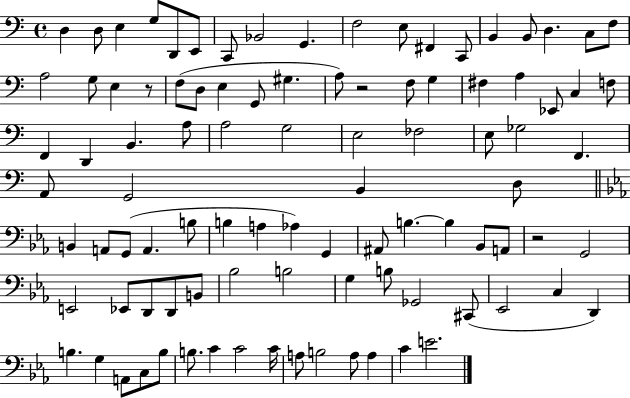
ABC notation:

X:1
T:
M:C
L:1/8
K:C clef=bass
D,2 D, E,2 G, D,, E,, | C,, _B,,4 G,,3 | F,4 E, ^F,,2 C,, | B,,2 B,, D,3 C, F, |
A,4 G, E,2 z | (F, D, E,2 G,, ^G,3 | A,) z4 F, G,2 | ^F,2 A,2 _E,, C,2 =F, |
F,,2 D,,2 B,,3 A, | A,4 G,4 | E,4 _F,4 | E, _G,4 F,,3 |
A,, G,,4 B,,2 D, ||
K:Eb clef=bass
=B,,2 =A,, (G,, =A,,3 =B, | =B,2 =A,2 _A,2) G,,2 | ^A,, =B,3- =B,2 _B,, =A,, | z4 G,,4 |
=E,,4 _E,, D,, D,, =B,, | B,4 =B,4 | G,2 =B, _G,,4 (^C,, | E,,4 C,2 D,,2) |
=B,3 G,2 =A,, C, =B, | =B,3/2 C2 C4 C/2 | =A, =B,4 =A, =A,2 | C2 =E6 |]